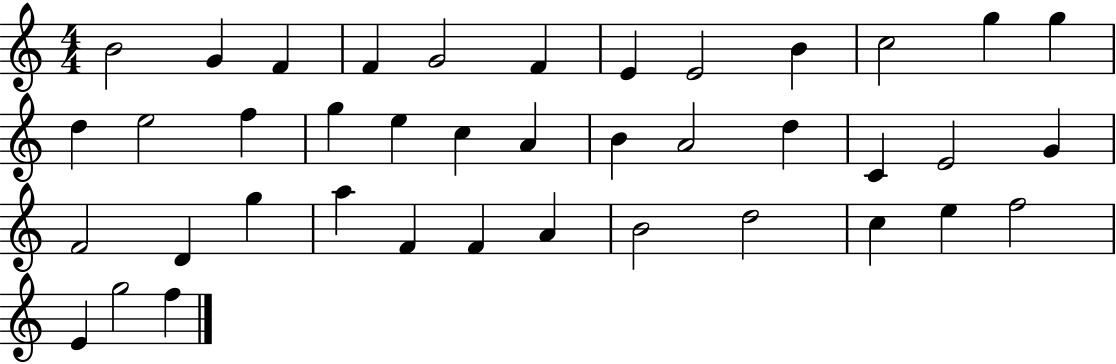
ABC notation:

X:1
T:
M:4/4
L:1/8
K:C
B4 G2 F2 | F2 G4 F2 | E2 E4 B2 | c4 g2 g2 |
d2 e4 f2 | g2 e2 c2 A2 | B2 A4 d2 | C2 E4 G2 |
F4 D2 g2 | a2 F2 F2 A2 | B4 d4 | c2 e2 f4 |
E2 g4 f2 |]